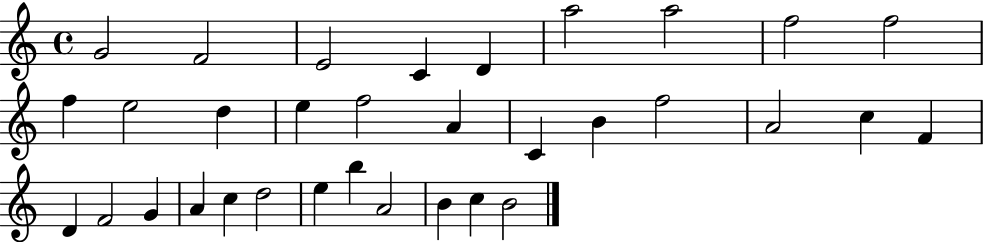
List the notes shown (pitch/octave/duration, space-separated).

G4/h F4/h E4/h C4/q D4/q A5/h A5/h F5/h F5/h F5/q E5/h D5/q E5/q F5/h A4/q C4/q B4/q F5/h A4/h C5/q F4/q D4/q F4/h G4/q A4/q C5/q D5/h E5/q B5/q A4/h B4/q C5/q B4/h